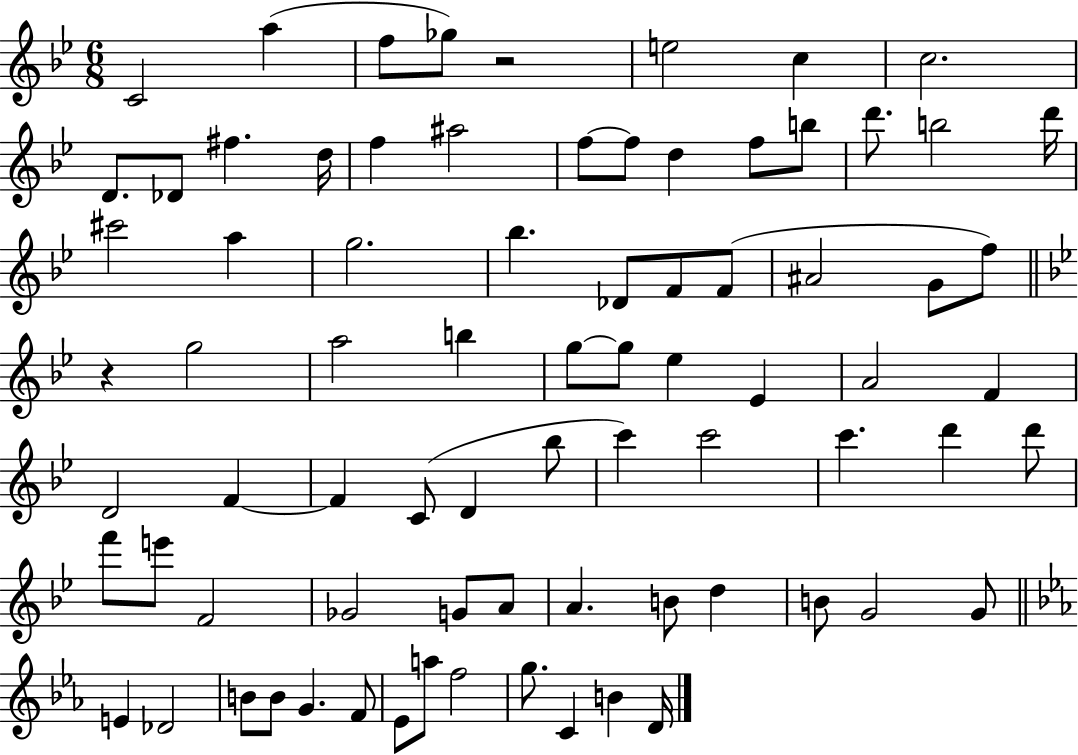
C4/h A5/q F5/e Gb5/e R/h E5/h C5/q C5/h. D4/e. Db4/e F#5/q. D5/s F5/q A#5/h F5/e F5/e D5/q F5/e B5/e D6/e. B5/h D6/s C#6/h A5/q G5/h. Bb5/q. Db4/e F4/e F4/e A#4/h G4/e F5/e R/q G5/h A5/h B5/q G5/e G5/e Eb5/q Eb4/q A4/h F4/q D4/h F4/q F4/q C4/e D4/q Bb5/e C6/q C6/h C6/q. D6/q D6/e F6/e E6/e F4/h Gb4/h G4/e A4/e A4/q. B4/e D5/q B4/e G4/h G4/e E4/q Db4/h B4/e B4/e G4/q. F4/e Eb4/e A5/e F5/h G5/e. C4/q B4/q D4/s